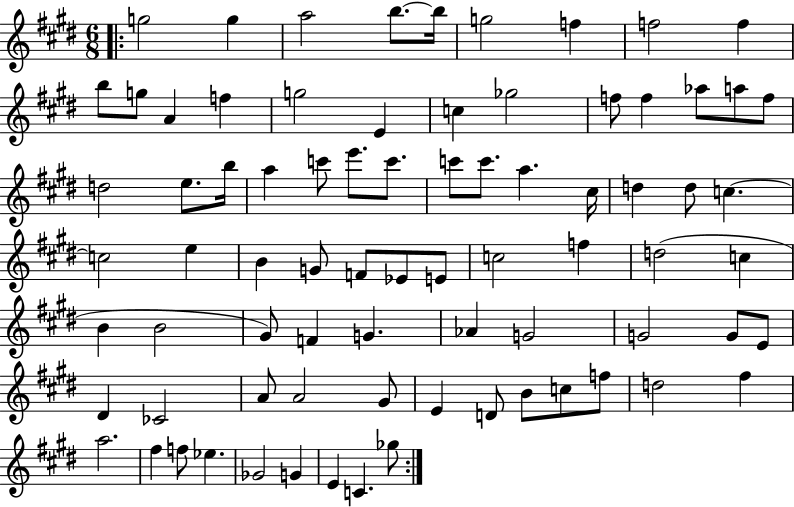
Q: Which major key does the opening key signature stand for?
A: E major